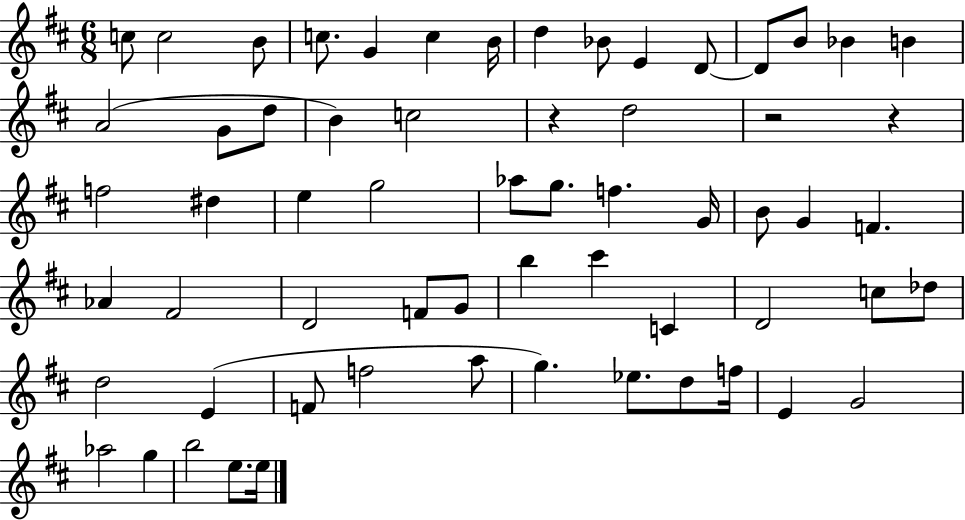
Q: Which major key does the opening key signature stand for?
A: D major